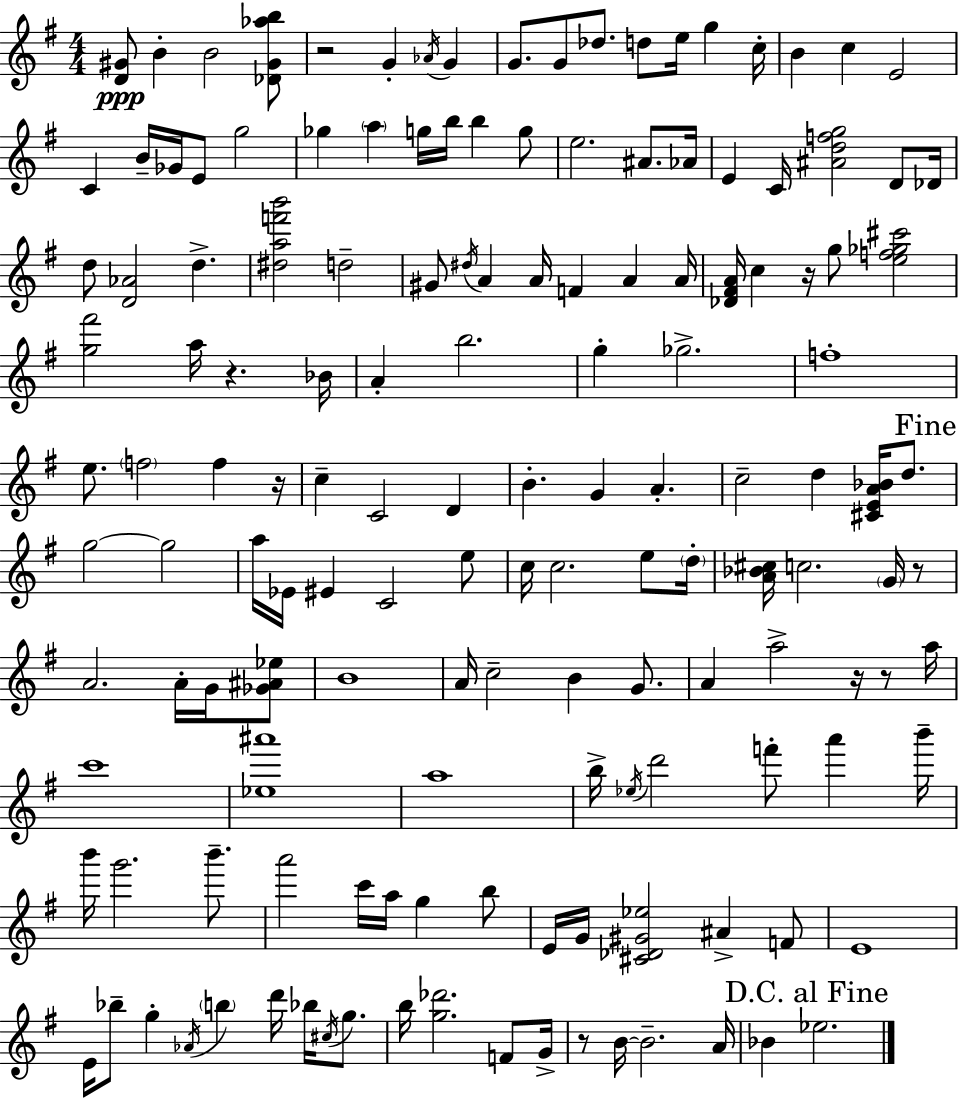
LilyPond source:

{
  \clef treble
  \numericTimeSignature
  \time 4/4
  \key g \major
  <d' gis'>8\ppp b'4-. b'2 <des' gis' aes'' b''>8 | r2 g'4-. \acciaccatura { aes'16 } g'4 | g'8. g'8 des''8. d''8 e''16 g''4 c''16-. | b'4 c''4 e'2 | \break c'4 b'16-- ges'16 e'8 g''2 | ges''4 \parenthesize a''4 g''16 b''16 b''4 g''8 | e''2. ais'8. aes'16 | e'4 c'16 <ais' d'' f'' g''>2 d'8 des'16 | \break d''8 <d' aes'>2 d''4.-> | <dis'' a'' f''' b'''>2 d''2-- | gis'8 \acciaccatura { dis''16 } a'4 a'16 f'4 a'4 a'16 | <des' fis' a'>16 c''4 r16 g''8 <e'' f'' ges'' cis'''>2 | \break <g'' fis'''>2 a''16 r4. bes'16 | a'4-. b''2. | g''4-. ges''2.-> | f''1-. | \break e''8. \parenthesize f''2 f''4 r16 | c''4-- c'2 d'4 | b'4.-. g'4 a'4.-. | c''2-- d''4 <cis' e' a' bes'>16 d''8. | \break \once \override Score.RehearsalMark.break-visibility = #begin-of-line-invisible \once \override Score.RehearsalMark.self-alignment-X = #RIGHT \mark "Fine" g''2~ g''2 | a''16 ees'16 eis'4 c'2 e''8 | c''16 c''2. e''8 \parenthesize d''16-. | <a' bes' cis''>16 c''2. \parenthesize g'16 r8 | \break a'2. a'16-. g'16 <ges' ais' ees''>8 | b'1 | a'16 c''2-- b'4 g'8. | a'4 a''2-> r16 r8 a''16 | \break c'''1 | <ees'' ais'''>1 | a''1 | b''16-> \acciaccatura { ees''16 } d'''2 f'''8-. a'''4 b'''16-- | \break b'''16 g'''2. b'''8.-- | a'''2 c'''16 a''16 g''4 b''8 | e'16 g'16 <cis' des' gis' ees''>2 ais'4-> f'8 | e'1 | \break e'16 bes''8-- g''4-. \acciaccatura { aes'16 } \parenthesize b''4 d'''16 bes''16 \acciaccatura { cis''16 } g''8. | b''16 <g'' des'''>2. f'8 g'16-> | r8 b'16~ b'2.-- a'16 | bes'4 ees''2. | \break \once \override Score.RehearsalMark.break-visibility = #begin-of-line-invisible \once \override Score.RehearsalMark.self-alignment-X = #RIGHT \mark "D.C. al Fine" \bar "|."
}